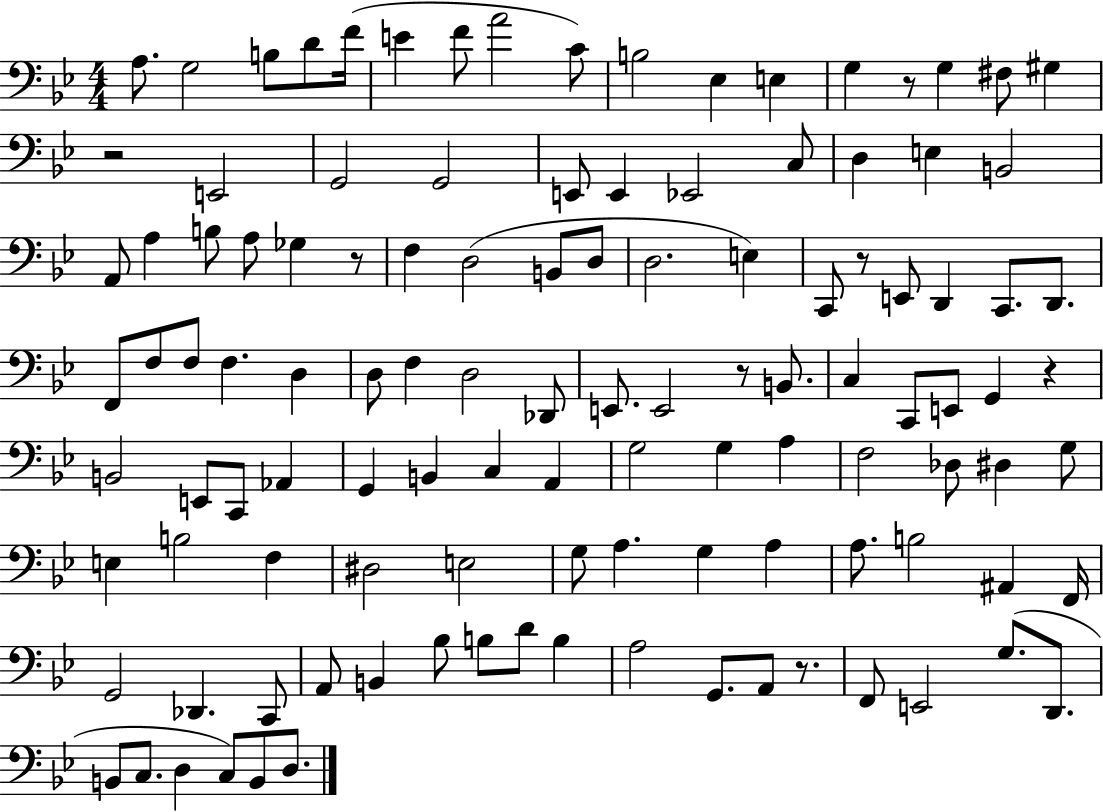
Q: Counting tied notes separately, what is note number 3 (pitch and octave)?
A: B3